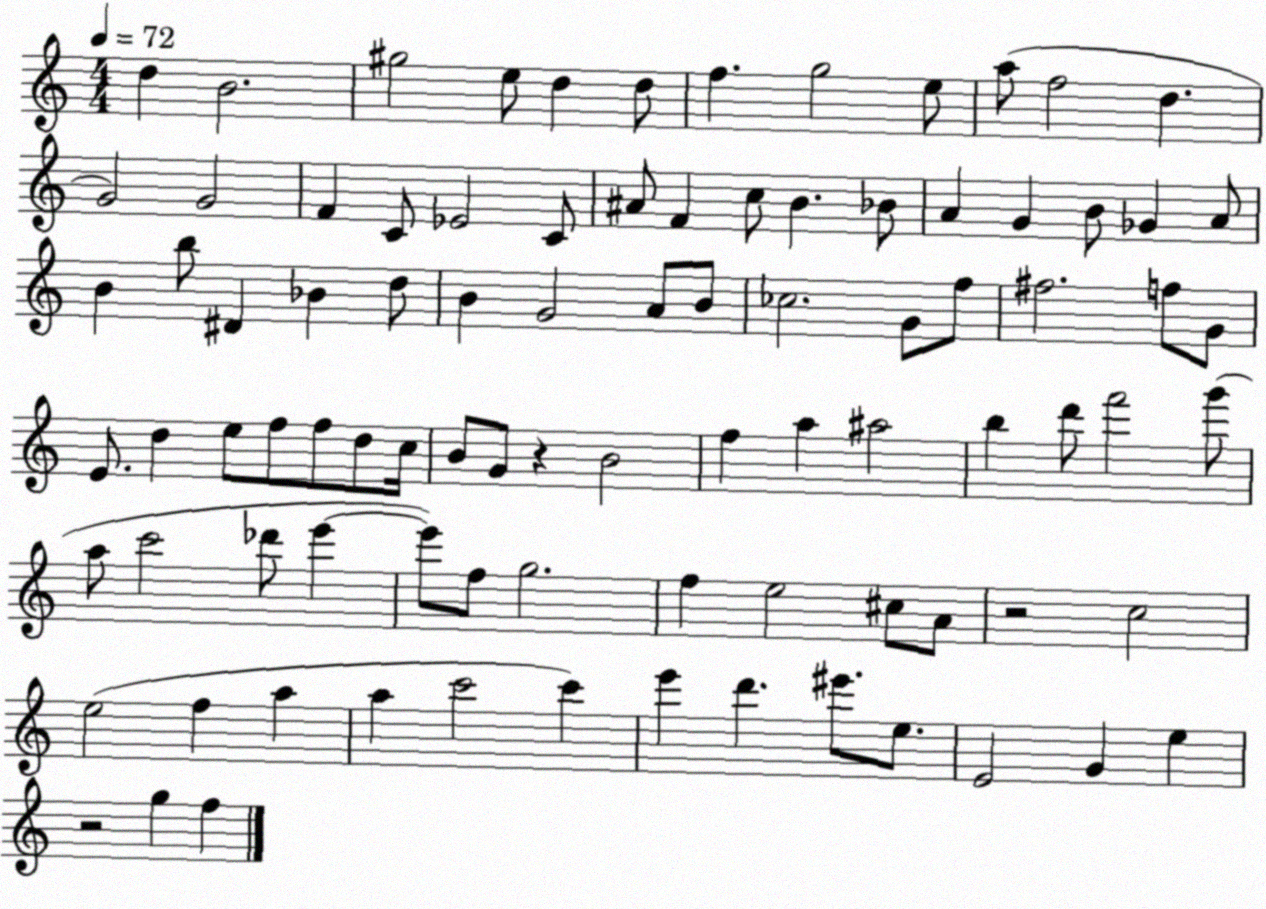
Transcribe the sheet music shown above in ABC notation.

X:1
T:
M:4/4
L:1/8
Q:1/4=72
K:C
d2 B6 | ^g4 e d2 d | f3 g4 e | (a f4 d3 |
G4) G4 | F2 C _E4 C | ^A F2 c B3 _B | A2 G2 B _G2 A |
B2 b ^D2 _B2 =d | B2 G4 A B | _c6 G f | ^f6 =f G |
E3/2 d2 e f f d c/2 | B G z2 B4 | f2 a2 ^a4 | b2 d' f'4 (g' |
a c'4 _d' e'2- | e') f g6 | f2 e4 ^c A | z4 c4 |
(e4 f2 a2 | a2 c'4 c'2) | e'2 d'3 ^e'3/2 =e3/2 | E4 G2 e2 |
z4 g2 f2 |]